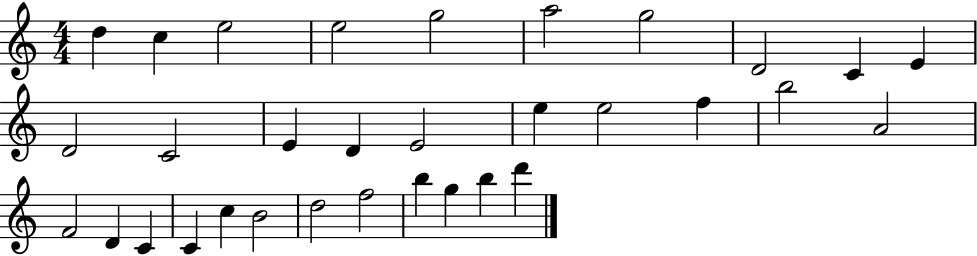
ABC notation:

X:1
T:
M:4/4
L:1/8
K:C
d2 c2 e4 | e4 g4 | a4 g4 | D4 C2 E2 |
D4 C4 | E2 D2 E4 | e2 e4 f2 | b4 A4 |
F4 D2 C2 | C2 c2 B4 | d4 f4 | b2 g2 b2 d'2 |]